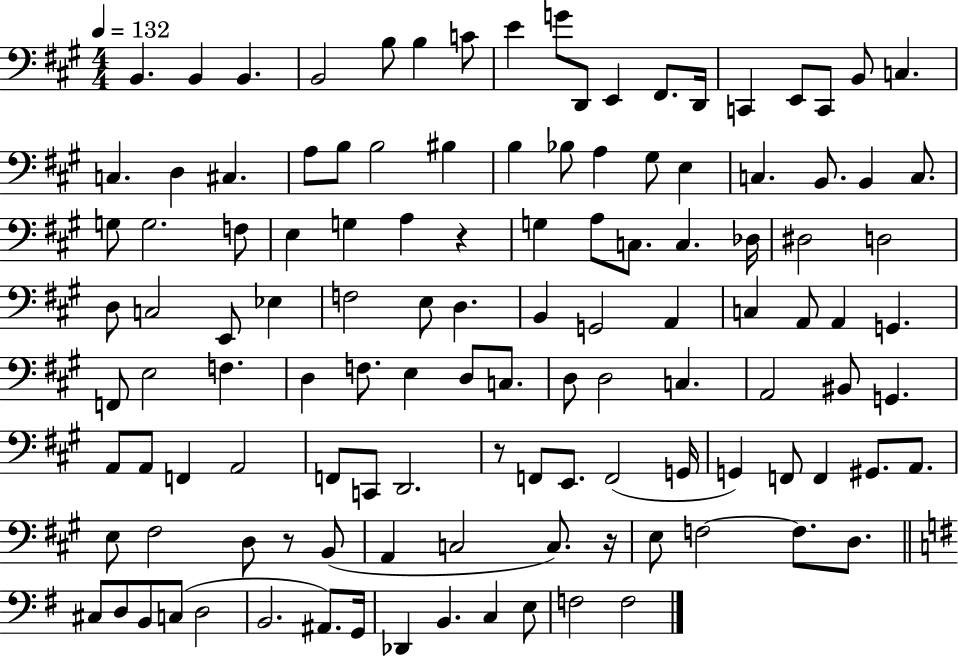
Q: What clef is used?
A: bass